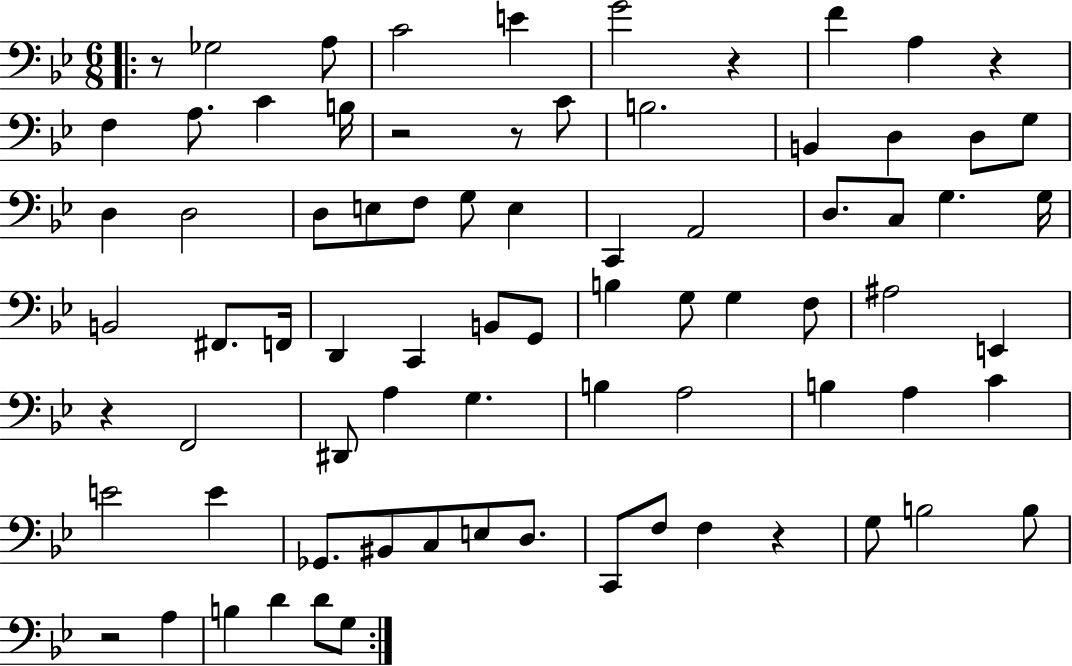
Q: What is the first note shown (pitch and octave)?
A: Gb3